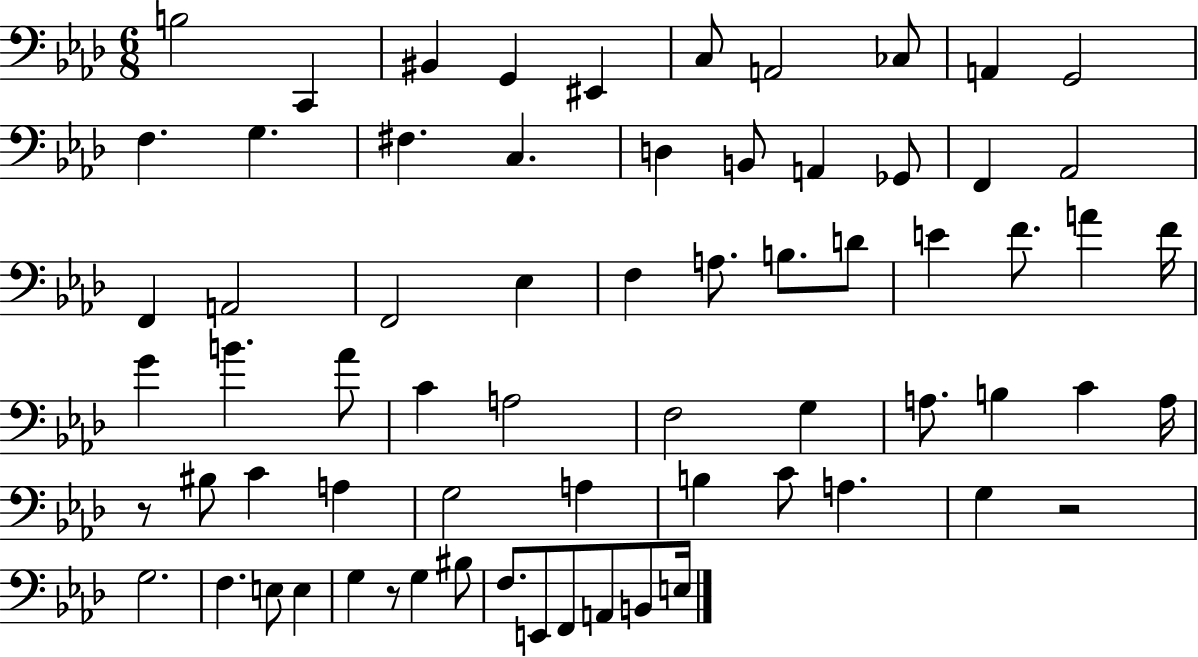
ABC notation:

X:1
T:
M:6/8
L:1/8
K:Ab clef=bass
=B,4 C,,2 | ^B,,2 G,,2 ^E,,2 | C, =A,,4 _C, | =A,,2 G,,4 |
F,3 G,3 | ^F,3 C,3 | =D,2 =B,, =A,,2 _G,, | F,,2 A,,4 |
F,,2 =A,,4 | F,,4 E,2 | F,2 =A,3/2 =B,3/2 =D | =E2 F3/2 =A2 F/2 |
G2 =B3 A | C2 =A,4 | F,4 G,2 | =A,3/2 =B,2 C2 =A,/2 |
z ^B, C2 =A,2 | G,4 =A,2 | =B,2 C =A,3 | G,2 z4 |
G,6 | F,3 =E, =E,2 | G,2 z G,2 ^B, | F,3/2 =E,, F,, =A,, =B,, =E,/2 |]